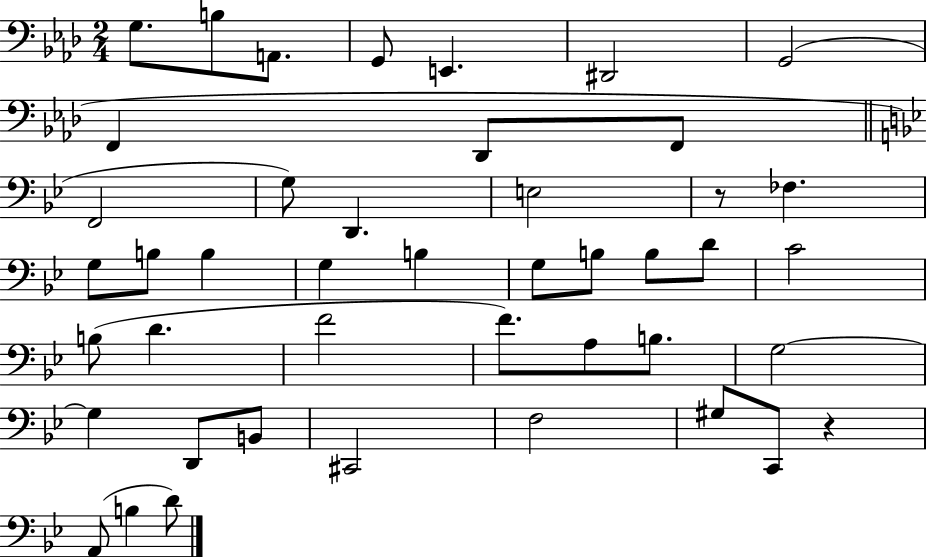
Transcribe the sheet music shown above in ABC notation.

X:1
T:
M:2/4
L:1/8
K:Ab clef=bass
G,3/2 =B, =A,,3/2 | G,, =E,,3 | ^D,,4 | (G,,4 |
F,,2 D,, F,, ||
K:Gm clef=bass
F,,4 | G,) D,,3 | =E,4 | z _F,3 |
G, =B, =B,2 | G,2 =B,2 | G, =B, =B, D | C4 |
(=B, D3 | F4 | F3/2) A, =B,3/2 | G,4- |
G,2 D,, =B,, | ^C,,4 | F,4 | ^G, C,, z2 |
(A,, =B,2 D) |]